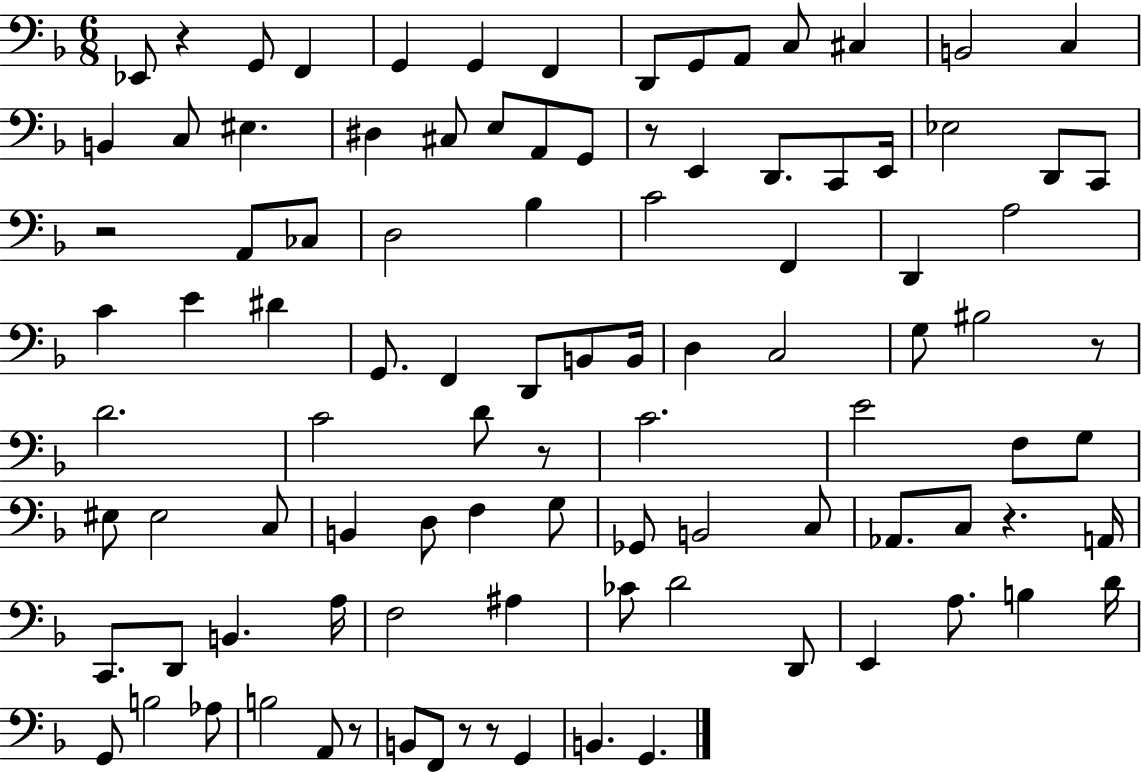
{
  \clef bass
  \numericTimeSignature
  \time 6/8
  \key f \major
  ees,8 r4 g,8 f,4 | g,4 g,4 f,4 | d,8 g,8 a,8 c8 cis4 | b,2 c4 | \break b,4 c8 eis4. | dis4 cis8 e8 a,8 g,8 | r8 e,4 d,8. c,8 e,16 | ees2 d,8 c,8 | \break r2 a,8 ces8 | d2 bes4 | c'2 f,4 | d,4 a2 | \break c'4 e'4 dis'4 | g,8. f,4 d,8 b,8 b,16 | d4 c2 | g8 bis2 r8 | \break d'2. | c'2 d'8 r8 | c'2. | e'2 f8 g8 | \break eis8 eis2 c8 | b,4 d8 f4 g8 | ges,8 b,2 c8 | aes,8. c8 r4. a,16 | \break c,8. d,8 b,4. a16 | f2 ais4 | ces'8 d'2 d,8 | e,4 a8. b4 d'16 | \break g,8 b2 aes8 | b2 a,8 r8 | b,8 f,8 r8 r8 g,4 | b,4. g,4. | \break \bar "|."
}